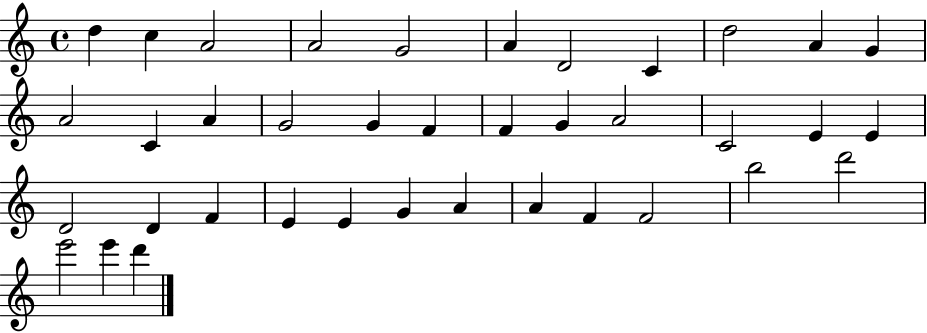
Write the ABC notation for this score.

X:1
T:
M:C
L:1/8
K:C
d2 c2 A4 | A4 G4 | A2 D4 C2 | d4 A2 G2 |
A4 C2 A2 | G4 G2 F2 | F2 G2 A4 | C4 E2 E2 |
D4 D2 F2 | E2 E2 G2 A2 | A2 F2 F4 | b4 d'4 |
e'4 e'2 d'2 |]